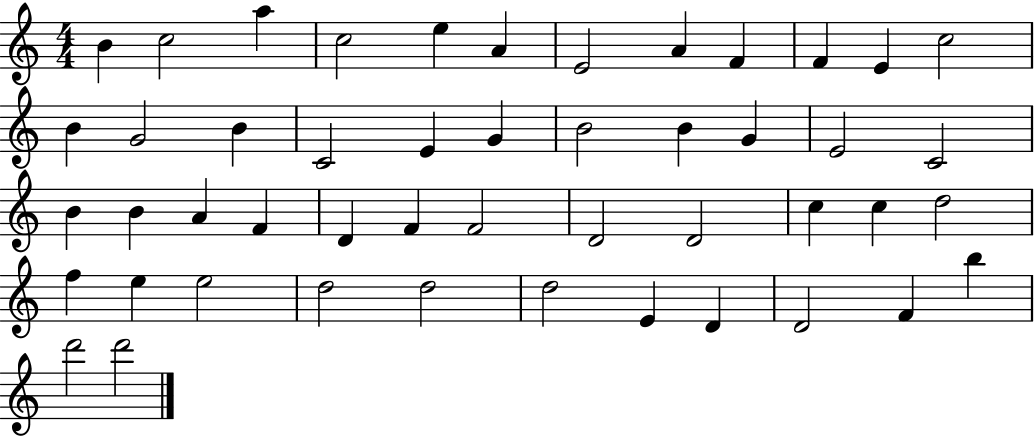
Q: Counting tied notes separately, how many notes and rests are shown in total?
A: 48